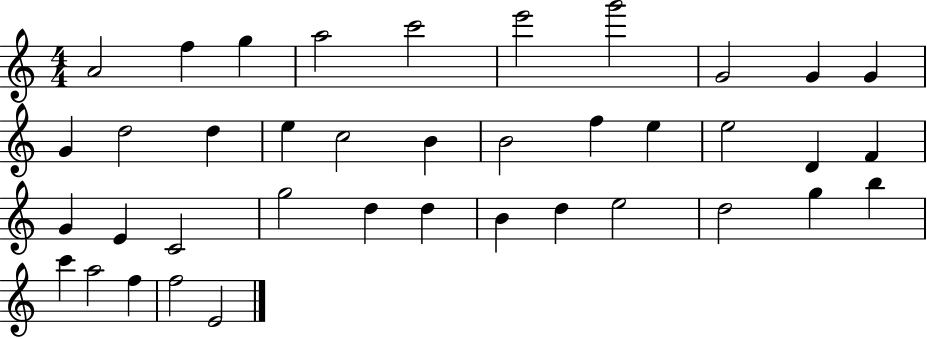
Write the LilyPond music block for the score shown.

{
  \clef treble
  \numericTimeSignature
  \time 4/4
  \key c \major
  a'2 f''4 g''4 | a''2 c'''2 | e'''2 g'''2 | g'2 g'4 g'4 | \break g'4 d''2 d''4 | e''4 c''2 b'4 | b'2 f''4 e''4 | e''2 d'4 f'4 | \break g'4 e'4 c'2 | g''2 d''4 d''4 | b'4 d''4 e''2 | d''2 g''4 b''4 | \break c'''4 a''2 f''4 | f''2 e'2 | \bar "|."
}